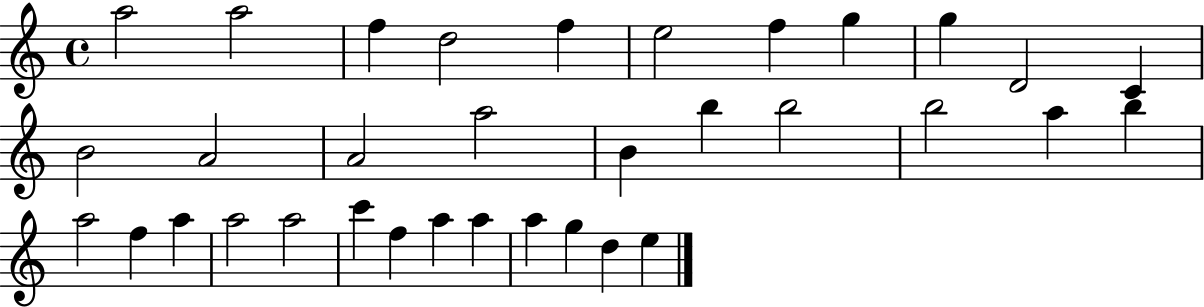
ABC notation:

X:1
T:
M:C
L:1/8
K:C
a4 a4 | f2 d4 f2 | e4 f2 g2 | g2 D4 C2 |
B4 A4 | A4 a4 | B2 b2 b4 | b4 a2 b2 |
a4 f2 a2 | a4 a4 | c'2 f2 a2 a2 | a2 g2 d2 e2 |]